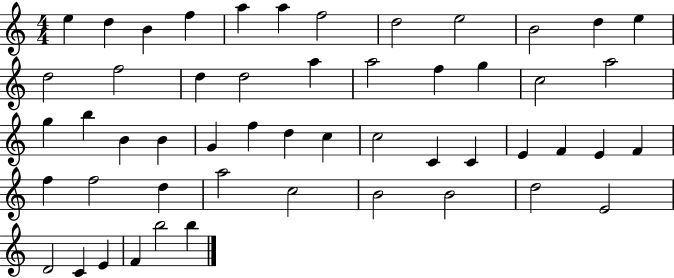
{
  \clef treble
  \numericTimeSignature
  \time 4/4
  \key c \major
  e''4 d''4 b'4 f''4 | a''4 a''4 f''2 | d''2 e''2 | b'2 d''4 e''4 | \break d''2 f''2 | d''4 d''2 a''4 | a''2 f''4 g''4 | c''2 a''2 | \break g''4 b''4 b'4 b'4 | g'4 f''4 d''4 c''4 | c''2 c'4 c'4 | e'4 f'4 e'4 f'4 | \break f''4 f''2 d''4 | a''2 c''2 | b'2 b'2 | d''2 e'2 | \break d'2 c'4 e'4 | f'4 b''2 b''4 | \bar "|."
}